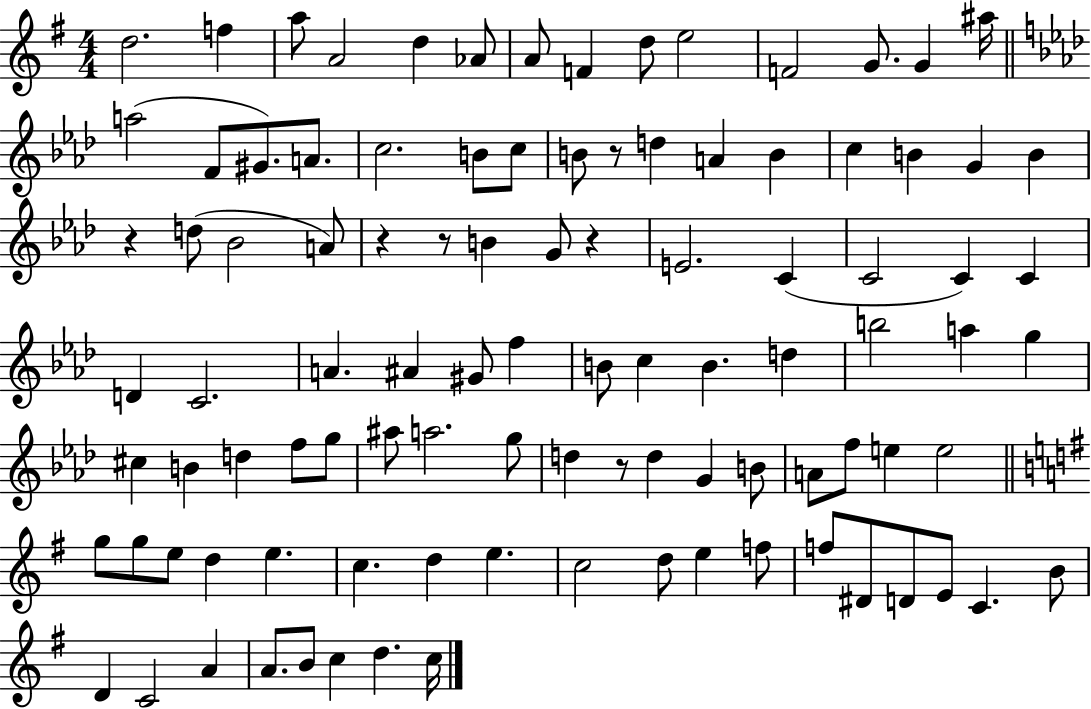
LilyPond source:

{
  \clef treble
  \numericTimeSignature
  \time 4/4
  \key g \major
  d''2. f''4 | a''8 a'2 d''4 aes'8 | a'8 f'4 d''8 e''2 | f'2 g'8. g'4 ais''16 | \break \bar "||" \break \key f \minor a''2( f'8 gis'8.) a'8. | c''2. b'8 c''8 | b'8 r8 d''4 a'4 b'4 | c''4 b'4 g'4 b'4 | \break r4 d''8( bes'2 a'8) | r4 r8 b'4 g'8 r4 | e'2. c'4( | c'2 c'4) c'4 | \break d'4 c'2. | a'4. ais'4 gis'8 f''4 | b'8 c''4 b'4. d''4 | b''2 a''4 g''4 | \break cis''4 b'4 d''4 f''8 g''8 | ais''8 a''2. g''8 | d''4 r8 d''4 g'4 b'8 | a'8 f''8 e''4 e''2 | \break \bar "||" \break \key g \major g''8 g''8 e''8 d''4 e''4. | c''4. d''4 e''4. | c''2 d''8 e''4 f''8 | f''8 dis'8 d'8 e'8 c'4. b'8 | \break d'4 c'2 a'4 | a'8. b'8 c''4 d''4. c''16 | \bar "|."
}